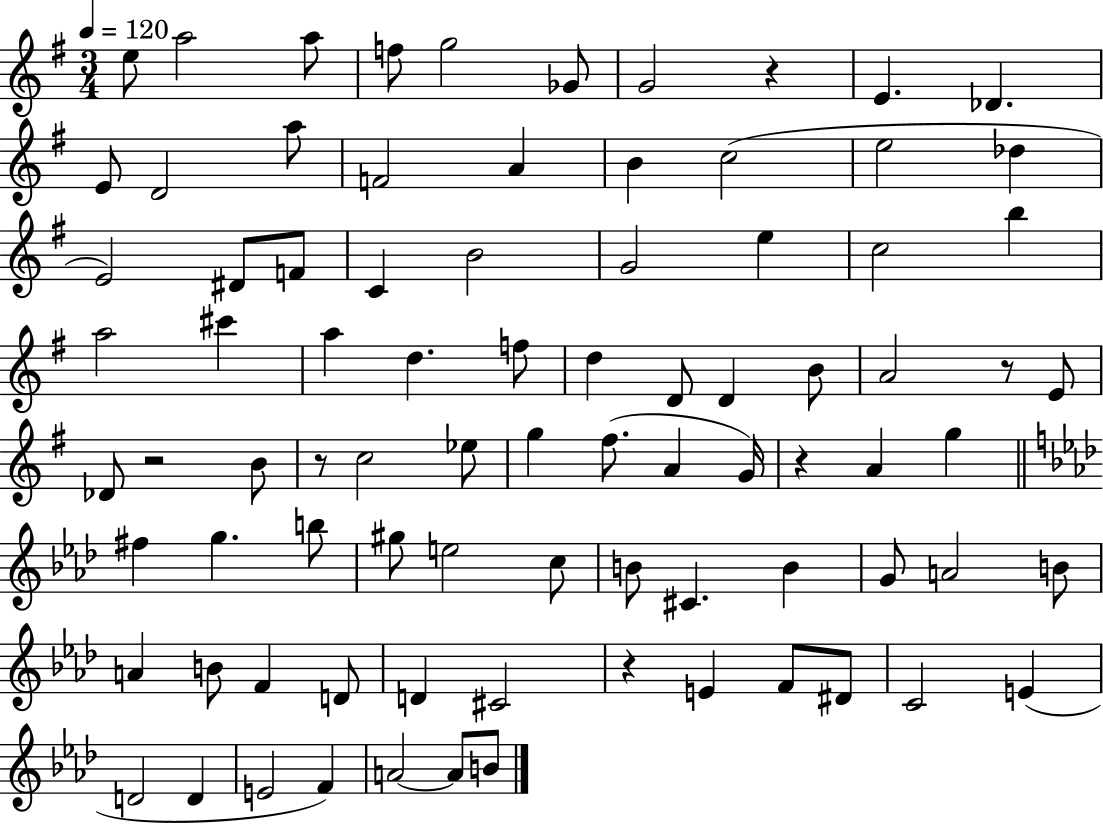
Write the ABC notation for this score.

X:1
T:
M:3/4
L:1/8
Q:1/4=120
K:G
e a4 a | =f g4 _G | G4 z2 | E3 _D3 |
E D4 a | =F4 A2 | B2 (c4 | e4 _d2 |
E4) ^D =F | C2 B4 | G4 e2 | c4 b2 |
a4 ^c'2 | a2 d3 =f | d2 D D2 B | A4 z E |
_D z4 B | z c4 _e | g2 (f3/2 A2 G/2) | z2 A2 g2 ||
K:Ab
^f2 g3 =b | ^g =e4 c | =B ^C3 =B2 | G =A4 =B |
=A2 =B F2 =D | =D2 ^C4 | z2 =E2 F ^D | C4 (=E2 |
=D4 =D2 | =E4 F2) | =A4- =A =B |]